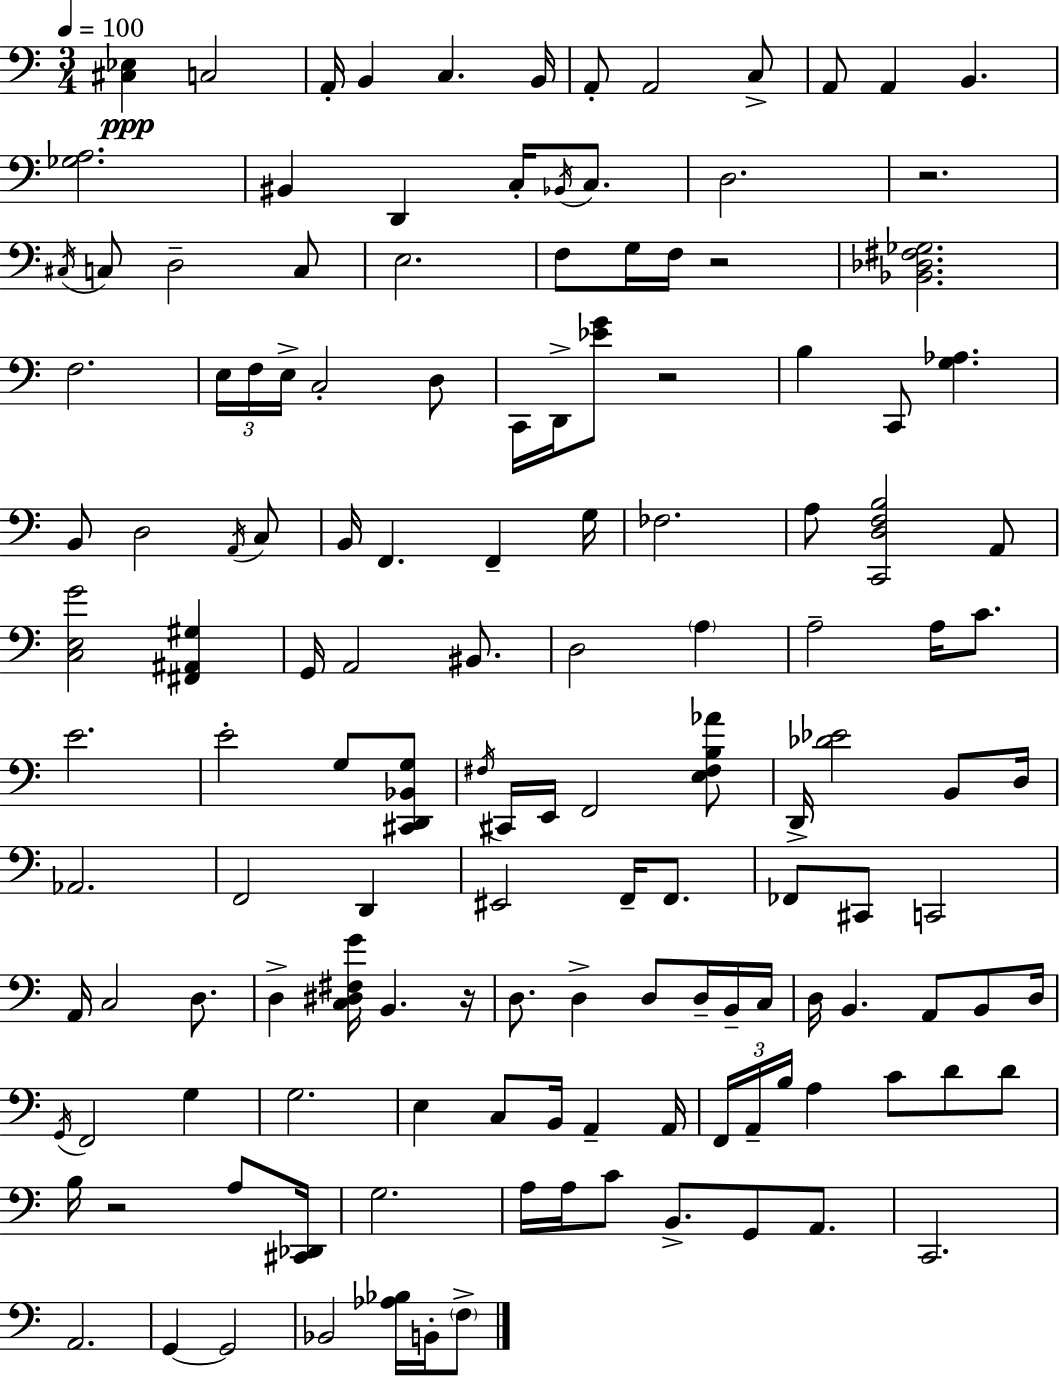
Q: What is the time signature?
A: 3/4